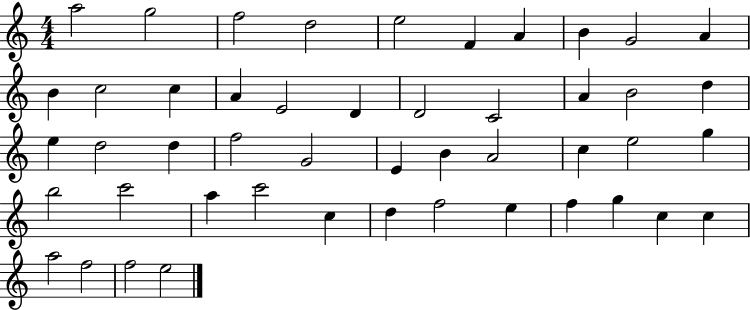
X:1
T:
M:4/4
L:1/8
K:C
a4 g4 | f4 d4 | e4 F2 A2 | B2 G4 A2 |
B2 c4 c2 | A2 E4 D2 | D4 C4 | A2 B4 d2 |
e2 d4 d2 | f4 G4 | E2 B2 A4 | c2 e4 g2 |
b4 c'4 | a2 c'4 c2 | d2 f4 e2 | f2 g2 c2 c2 |
a4 f4 | f4 e4 |]